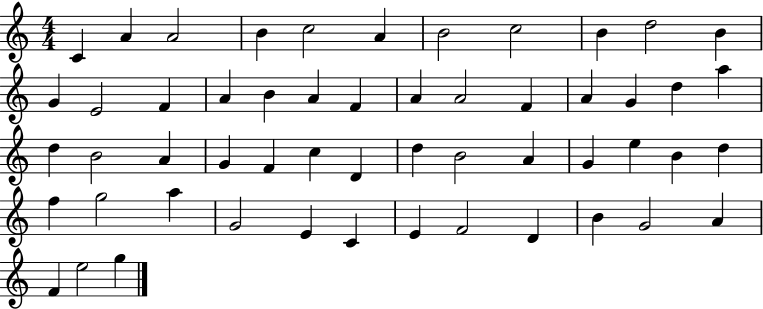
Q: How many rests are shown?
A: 0